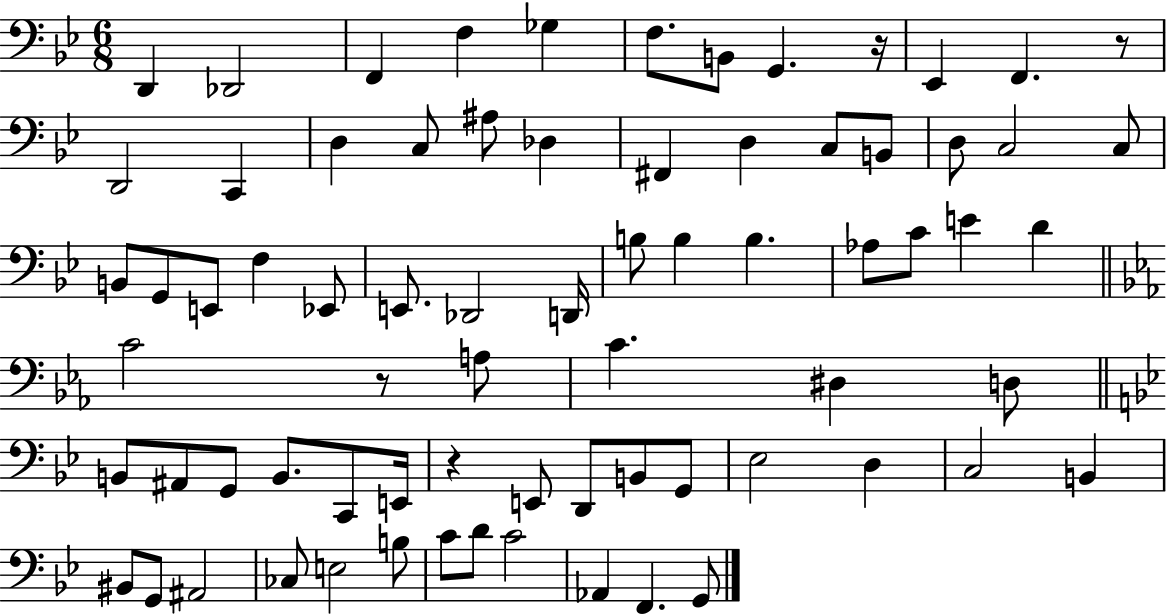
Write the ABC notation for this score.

X:1
T:
M:6/8
L:1/8
K:Bb clef=bass
D,,2 _D,,4 | F,,2 F,2 _G,2 | F,3/2 =B,, G,,3 z/2 | E,,2 F,,3 z |
D,,4 C,,2 | D,2 C, ^A, _D,2 | ^F,,2 D,2 C, =B,, | D, C,4 C, |
=B,, G,, =E,, F,2 _E,, | =E,,3/2 _D,,4 =D,,/2 | =B, =B,2 =B,3 | _A, C =E2 D2 ||
K:Eb clef=bass
C4 z =A, | C3 ^D,2 =D, ||
K:Gm clef=bass
=B,, ^A,, G,, =B,,3/2 C,, =E,,/2 | z2 =E,, D,, =B,, G,, | E,4 D,2 | C,4 =B,,2 |
^B,, G,, ^A,,4 | _C, =E,4 =B, | C D C4 | _A,,2 F,,3 G,, |]